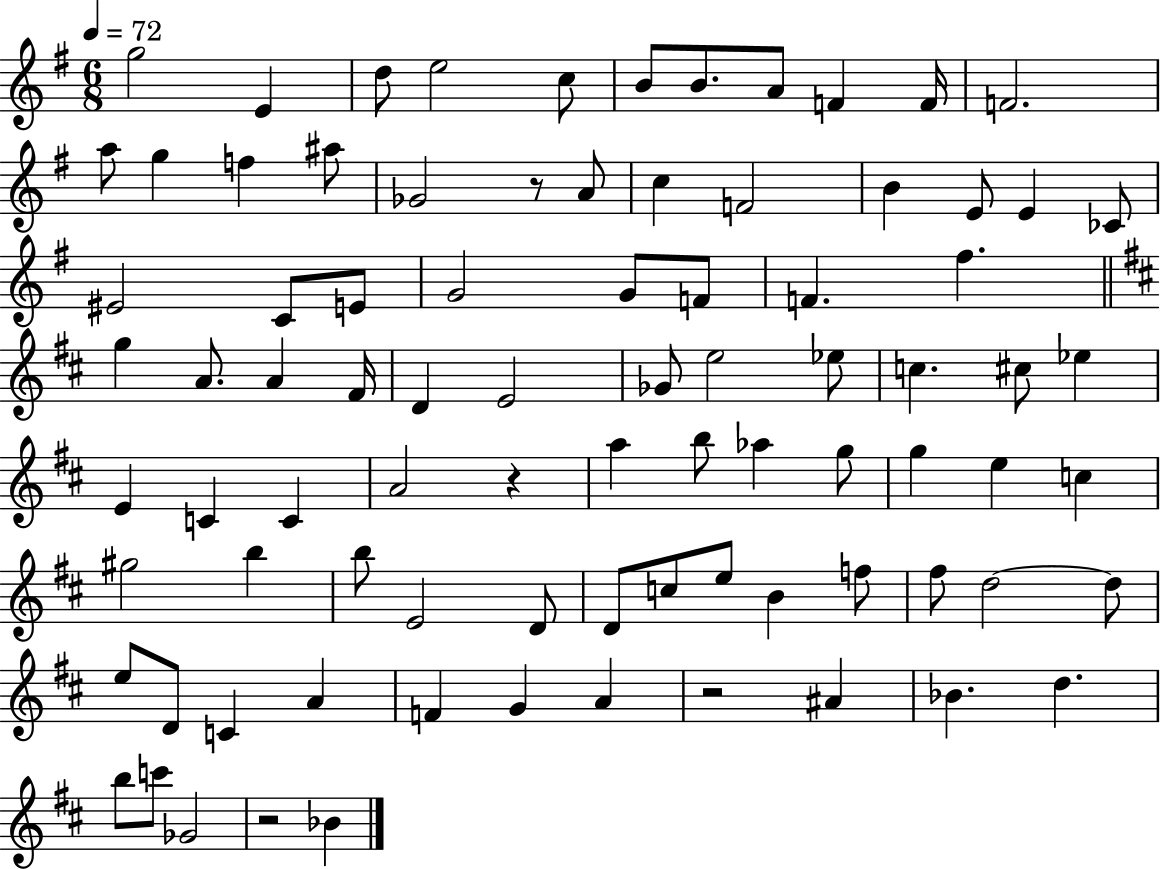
X:1
T:
M:6/8
L:1/8
Q:1/4=72
K:G
g4 E2 | d e4 c | B B3/2 A =F2 =F/2 | =F6 |
a g2 =f2 ^a | _G4 z A | c2 =F4 | B2 E E2 _C |
^E4 C =E | G4 G =F | =F3 ^f3 ||
K:Bm
g2 A3/2 A2 F/2 | D2 E4 | _G e4 _e | =c3 ^c _e2 |
E2 =C2 =C2 | A4 z2 | a2 b _a2 g | g2 e2 =c2 |
^g4 b2 | b E4 D | D =c e B2 =f | f d4- d |
e D =C2 A2 | =F2 G2 A2 | z4 ^A2 | _B3 d3 |
b =c' _G4 | z4 _B2 |]